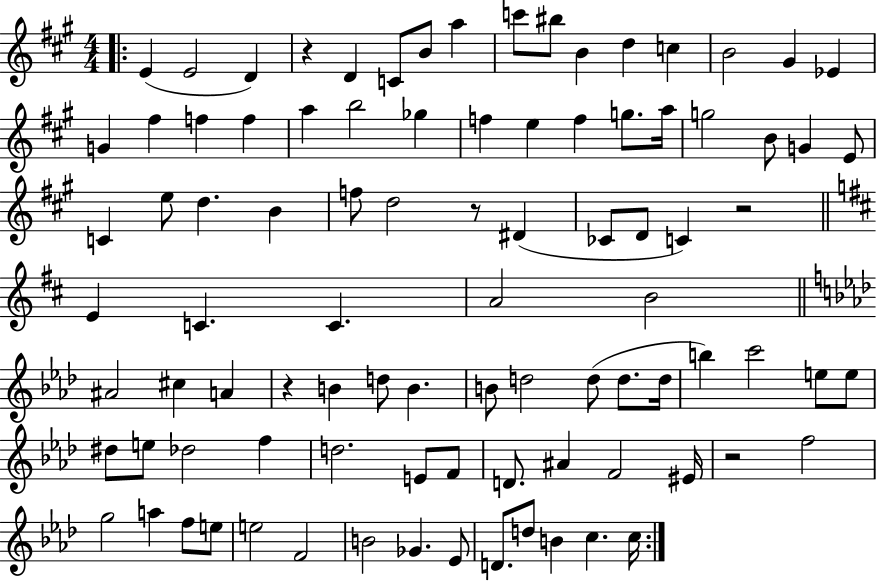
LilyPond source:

{
  \clef treble
  \numericTimeSignature
  \time 4/4
  \key a \major
  \repeat volta 2 { \bar ".|:" e'4( e'2 d'4) | r4 d'4 c'8 b'8 a''4 | c'''8 bis''8 b'4 d''4 c''4 | b'2 gis'4 ees'4 | \break g'4 fis''4 f''4 f''4 | a''4 b''2 ges''4 | f''4 e''4 f''4 g''8. a''16 | g''2 b'8 g'4 e'8 | \break c'4 e''8 d''4. b'4 | f''8 d''2 r8 dis'4( | ces'8 d'8 c'4) r2 | \bar "||" \break \key b \minor e'4 c'4. c'4. | a'2 b'2 | \bar "||" \break \key aes \major ais'2 cis''4 a'4 | r4 b'4 d''8 b'4. | b'8 d''2 d''8( d''8. d''16 | b''4) c'''2 e''8 e''8 | \break dis''8 e''8 des''2 f''4 | d''2. e'8 f'8 | d'8. ais'4 f'2 eis'16 | r2 f''2 | \break g''2 a''4 f''8 e''8 | e''2 f'2 | b'2 ges'4. ees'8 | d'8. d''8 b'4 c''4. c''16 | \break }
}